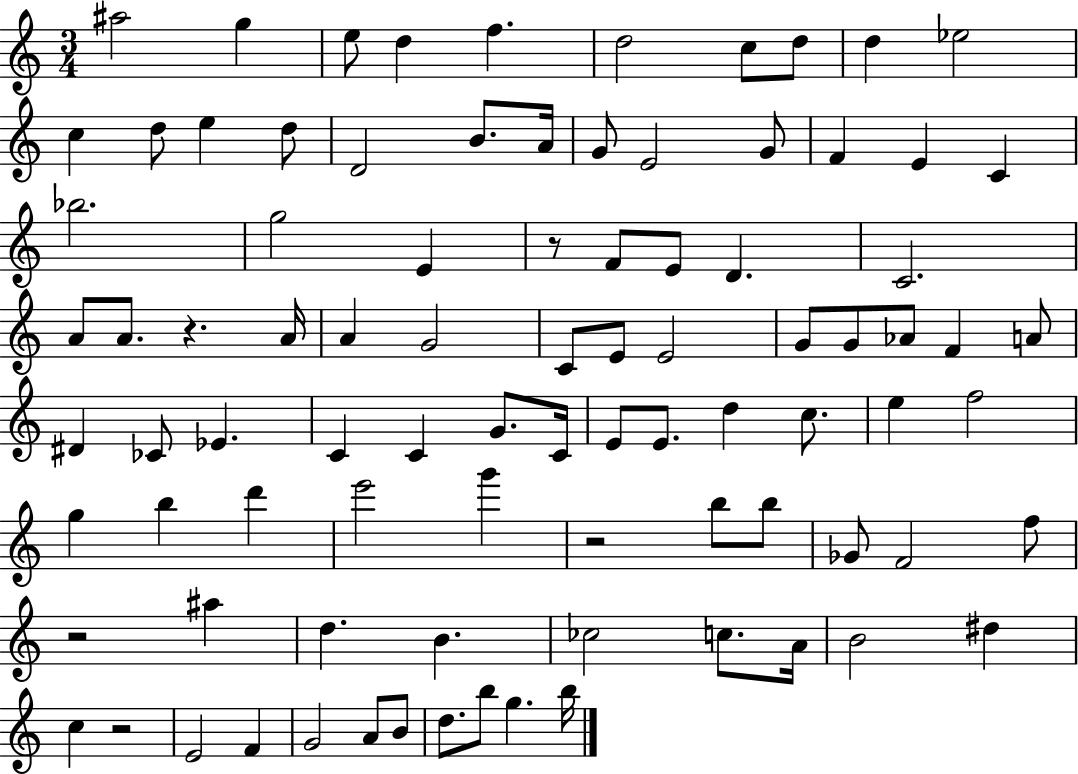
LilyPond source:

{
  \clef treble
  \numericTimeSignature
  \time 3/4
  \key c \major
  ais''2 g''4 | e''8 d''4 f''4. | d''2 c''8 d''8 | d''4 ees''2 | \break c''4 d''8 e''4 d''8 | d'2 b'8. a'16 | g'8 e'2 g'8 | f'4 e'4 c'4 | \break bes''2. | g''2 e'4 | r8 f'8 e'8 d'4. | c'2. | \break a'8 a'8. r4. a'16 | a'4 g'2 | c'8 e'8 e'2 | g'8 g'8 aes'8 f'4 a'8 | \break dis'4 ces'8 ees'4. | c'4 c'4 g'8. c'16 | e'8 e'8. d''4 c''8. | e''4 f''2 | \break g''4 b''4 d'''4 | e'''2 g'''4 | r2 b''8 b''8 | ges'8 f'2 f''8 | \break r2 ais''4 | d''4. b'4. | ces''2 c''8. a'16 | b'2 dis''4 | \break c''4 r2 | e'2 f'4 | g'2 a'8 b'8 | d''8. b''8 g''4. b''16 | \break \bar "|."
}